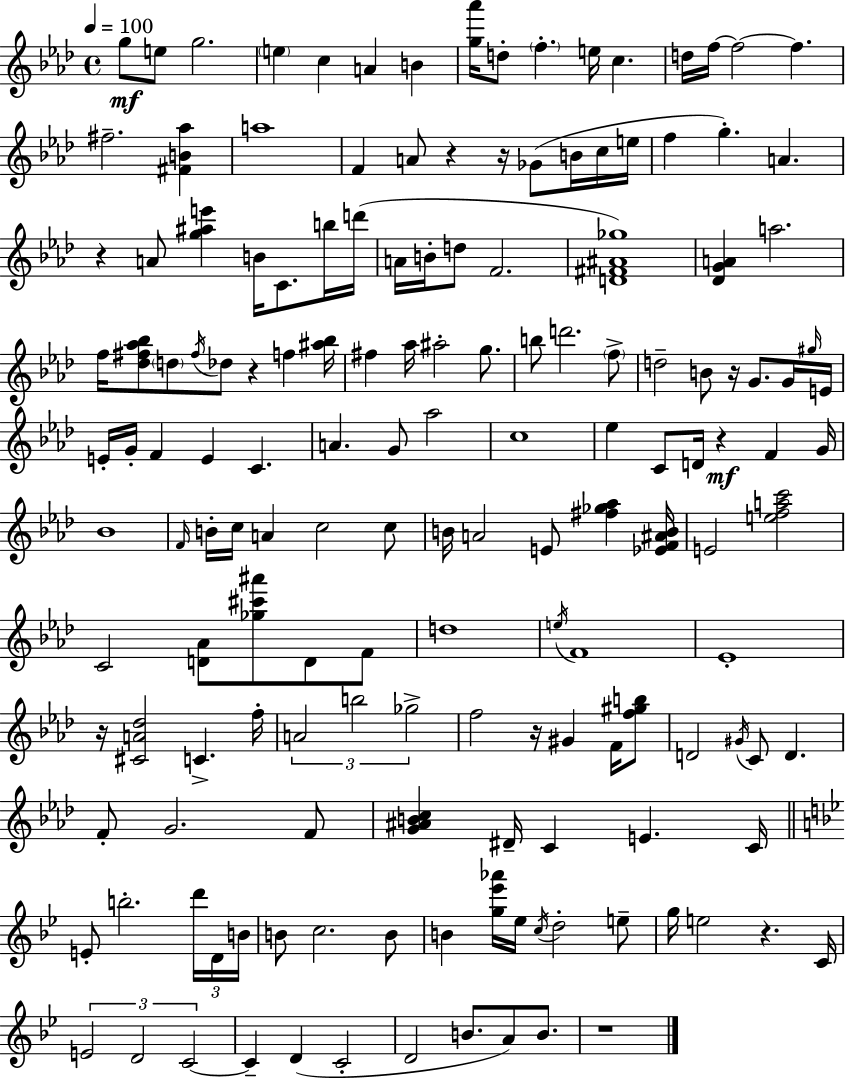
{
  \clef treble
  \time 4/4
  \defaultTimeSignature
  \key f \minor
  \tempo 4 = 100
  g''8\mf e''8 g''2. | \parenthesize e''4 c''4 a'4 b'4 | <g'' aes'''>16 d''8-. \parenthesize f''4.-. e''16 c''4. | d''16 f''16~ f''2~ f''4. | \break fis''2.-- <fis' b' aes''>4 | a''1 | f'4 a'8 r4 r16 ges'8( b'16 c''16 e''16 | f''4 g''4.-.) a'4. | \break r4 a'8 <g'' ais'' e'''>4 b'16 c'8. b''16 d'''16( | a'16 b'16-. d''8 f'2. | <d' fis' ais' ges''>1) | <des' g' a'>4 a''2. | \break f''16 <des'' fis'' aes'' bes''>8 \parenthesize d''8 \acciaccatura { fis''16 } des''8 r4 f''4 <ais'' bes''>16 | fis''4 aes''16 ais''2-. g''8. | b''8 d'''2. \parenthesize f''8-> | d''2-- b'8 r16 g'8. g'16 \grace { gis''16 } e'16 | \break e'16-. g'16-. f'4 e'4 c'4. | a'4. g'8 aes''2 | c''1 | ees''4 c'8 d'16 r4\mf f'4 g'16 | \break bes'1 | \grace { f'16 } b'16-. c''16 a'4 c''2 c''8 | b'16 a'2 e'8 <fis'' ges'' aes''>4 <ees' f' ais' b'>16 | e'2 <e'' f'' a'' c'''>2 | \break c'2 <d' aes'>8 <ges'' cis''' ais'''>8 d'8 f'8 | d''1 | \acciaccatura { e''16 } f'1 | ees'1-. | \break r16 <cis' a' des''>2 c'4.-> f''16-. | \tuplet 3/2 { a'2 b''2 ges''2-> } | f''2 r16 gis'4 f'16 <f'' gis'' b''>8 | d'2 \acciaccatura { gis'16 } c'8 d'4. | \break f'8-. g'2. f'8 | <g' ais' b' c''>4 dis'16-- c'4 e'4. c'16 | \bar "||" \break \key bes \major e'8-. b''2.-. \tuplet 3/2 { d'''16 d'16 b'16 } | b'8 c''2. b'8 | b'4 <g'' ees''' aes'''>16 ees''16 \acciaccatura { c''16 } d''2-. e''8-- | g''16 e''2 r4. c'16 | \break \tuplet 3/2 { e'2 d'2 c'2~ } | c'4-- d'4( c'2-. | d'2 b'8. a'8) b'8. | r1 | \break \bar "|."
}